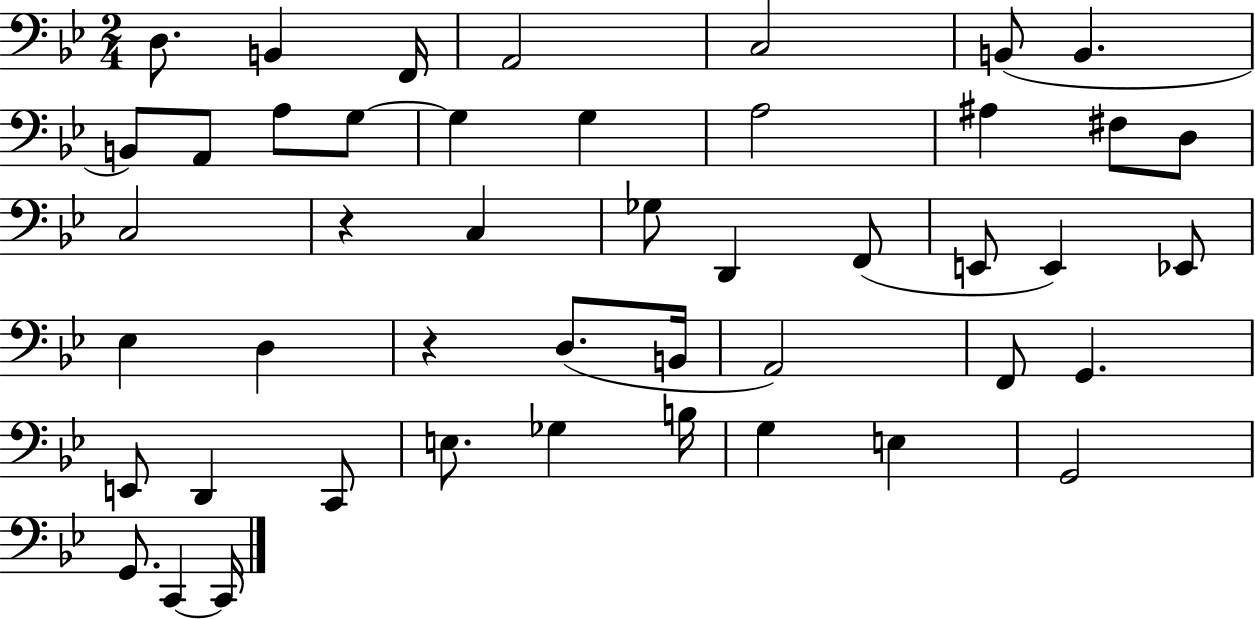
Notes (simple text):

D3/e. B2/q F2/s A2/h C3/h B2/e B2/q. B2/e A2/e A3/e G3/e G3/q G3/q A3/h A#3/q F#3/e D3/e C3/h R/q C3/q Gb3/e D2/q F2/e E2/e E2/q Eb2/e Eb3/q D3/q R/q D3/e. B2/s A2/h F2/e G2/q. E2/e D2/q C2/e E3/e. Gb3/q B3/s G3/q E3/q G2/h G2/e. C2/q C2/s